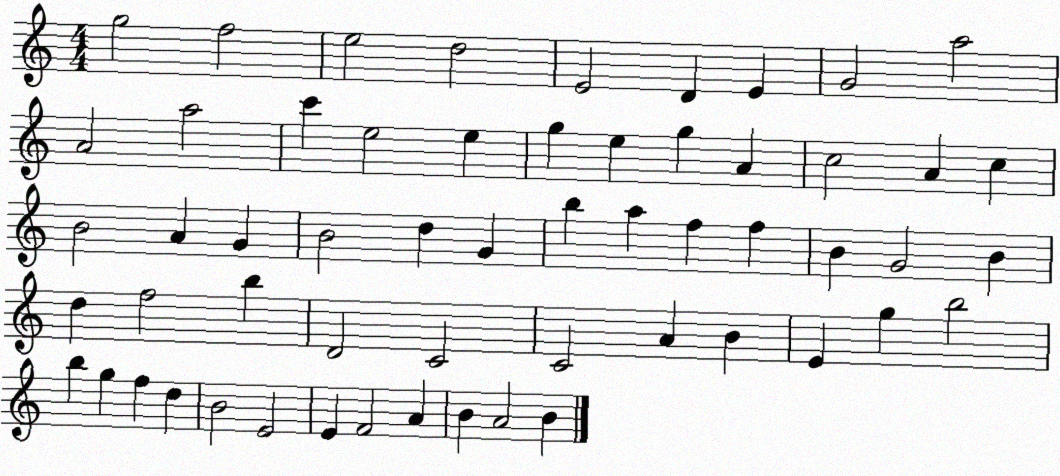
X:1
T:
M:4/4
L:1/8
K:C
g4 f4 | e4 d4 | E4 D2 E2 | G4 a4 |
A4 a4 | c'2 e4 e2 | g2 e2 g2 A2 | c4 A2 c2 |
B4 A2 G2 | B4 d2 G2 | b2 a2 f2 f2 | B2 G4 B2 |
d2 f4 b2 | D4 C4 | C4 A2 B2 | E2 g2 b4 |
b2 g2 f2 d2 | B4 E4 | E2 F4 A2 | B2 A4 B2 |]